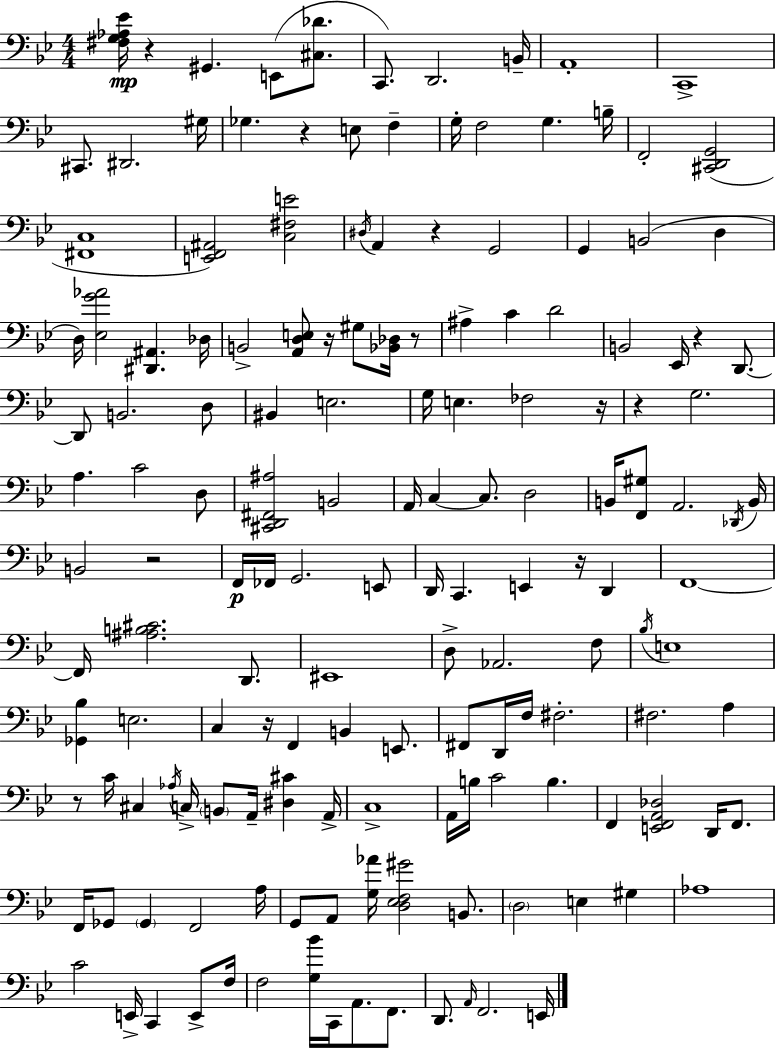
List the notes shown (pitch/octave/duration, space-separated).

[F#3,G3,Ab3,Eb4]/s R/q G#2/q. E2/e [C#3,Db4]/e. C2/e. D2/h. B2/s A2/w C2/w C#2/e. D#2/h. G#3/s Gb3/q. R/q E3/e F3/q G3/s F3/h G3/q. B3/s F2/h [C#2,D2,G2]/h [F#2,C3]/w [E2,F2,A#2]/h [C3,F#3,E4]/h {D#3/s} A2/q R/q G2/h G2/q B2/h D3/q D3/s [Eb3,G4,Ab4]/h [D#2,A#2]/q. Db3/s B2/h [A2,D3,E3]/e R/s G#3/e [Bb2,Db3]/s R/e A#3/q C4/q D4/h B2/h Eb2/s R/q D2/e. D2/e B2/h. D3/e B#2/q E3/h. G3/s E3/q. Fb3/h R/s R/q G3/h. A3/q. C4/h D3/e [C#2,D2,F#2,A#3]/h B2/h A2/s C3/q C3/e. D3/h B2/s [F2,G#3]/e A2/h. {Db2/s} B2/s B2/h R/h F2/s Fb2/s G2/h. E2/e D2/s C2/q. E2/q R/s D2/q F2/w F2/s [A#3,B3,C#4]/h. D2/e. E#2/w D3/e Ab2/h. F3/e {Bb3/s} E3/w [Gb2,Bb3]/q E3/h. C3/q R/s F2/q B2/q E2/e. F#2/e D2/s F3/s F#3/h. F#3/h. A3/q R/e C4/s C#3/q {Ab3/s} C3/s B2/e A2/s [D#3,C#4]/q A2/s C3/w A2/s B3/s C4/h B3/q. F2/q [E2,F2,A2,Db3]/h D2/s F2/e. F2/s Gb2/e Gb2/q F2/h A3/s G2/e A2/e [G3,Ab4]/s [D3,Eb3,F3,G#4]/h B2/e. D3/h E3/q G#3/q Ab3/w C4/h E2/s C2/q E2/e F3/s F3/h [G3,Bb4]/s C2/s A2/e. F2/e. D2/e. {A2/s} F2/h. E2/s